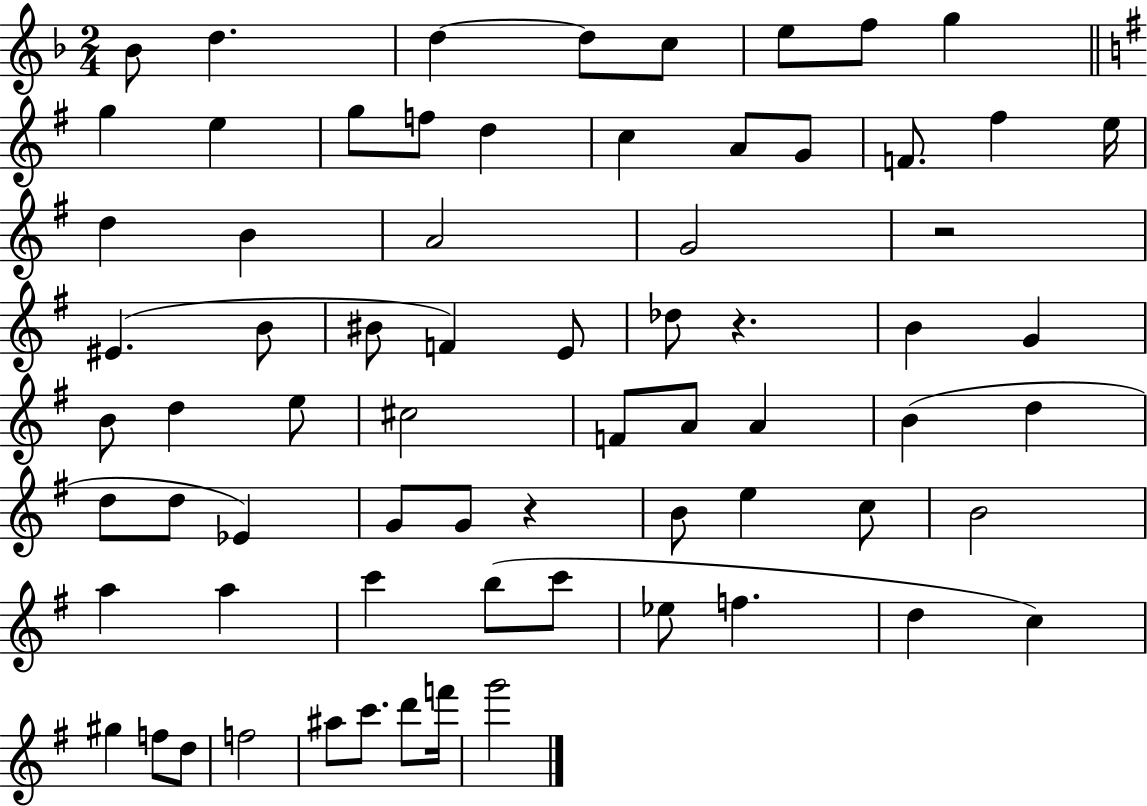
Bb4/e D5/q. D5/q D5/e C5/e E5/e F5/e G5/q G5/q E5/q G5/e F5/e D5/q C5/q A4/e G4/e F4/e. F#5/q E5/s D5/q B4/q A4/h G4/h R/h E#4/q. B4/e B#4/e F4/q E4/e Db5/e R/q. B4/q G4/q B4/e D5/q E5/e C#5/h F4/e A4/e A4/q B4/q D5/q D5/e D5/e Eb4/q G4/e G4/e R/q B4/e E5/q C5/e B4/h A5/q A5/q C6/q B5/e C6/e Eb5/e F5/q. D5/q C5/q G#5/q F5/e D5/e F5/h A#5/e C6/e. D6/e F6/s G6/h